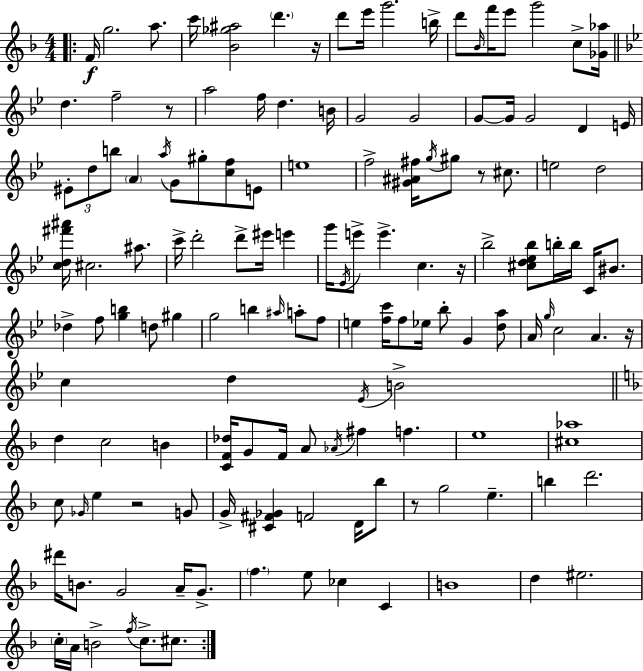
{
  \clef treble
  \numericTimeSignature
  \time 4/4
  \key d \minor
  \repeat volta 2 { \bar ".|:" f'16\f g''2. a''8. | c'''16 <bes' ges'' ais''>2 \parenthesize d'''4. r16 | d'''8 e'''16 g'''2. b''16-> | d'''8 \grace { bes'16 } f'''16 e'''8 g'''2 c''8-> <ges' aes''>16 | \break \bar "||" \break \key bes \major d''4. f''2-- r8 | a''2 f''16 d''4. b'16 | g'2 g'2 | g'8~ g'16 g'2 d'4 e'16 | \break \tuplet 3/2 { eis'8-. d''8 b''8 } \parenthesize a'4 \acciaccatura { a''16 } g'8 gis''8-. <c'' f''>8 e'8 | e''1 | f''2-> <gis' ais' fis''>16 \acciaccatura { g''16 } gis''8 r8 cis''8. | e''2 d''2 | \break <c'' d'' fis''' ais'''>16 cis''2. ais''8. | c'''16-> d'''2-. d'''8-> eis'''16 e'''4 | g'''16 \acciaccatura { ees'16 } e'''8-> e'''4.-> c''4. r16 | bes''2-> <cis'' d'' ees'' bes''>8 b''16-. b''16 c'16 bis'8. | \break des''4-> f''8 <g'' b''>4 d''8 gis''4 | g''2 b''4 \grace { ais''16 } a''8-. f''8 | e''4 <f'' c'''>16 f''8 ees''16 bes''8-. g'4 <d'' a''>8 | a'16 \grace { g''16 } c''2 a'4. r16 | \break c''4 d''4 \acciaccatura { ees'16 } b'2-> | \bar "||" \break \key d \minor d''4 c''2 b'4 | <c' f' des''>16 g'8 f'16 a'8 \acciaccatura { aes'16 } fis''4 f''4. | e''1 | <cis'' aes''>1 | \break c''8 \grace { ges'16 } e''4 r2 g'8 | g'16-> <cis' fis' ges'>4 f'2 d'16 bes''8 | r8 g''2 e''4.-- | b''4 d'''2. | \break dis'''16 b'8. g'2 a'16-- g'8.-> | \parenthesize f''4. e''8 ces''4 c'4 | b'1 | d''4 eis''2. | \break \parenthesize c''16-. a'16 b'2-> \acciaccatura { f''16 } c''8.-> cis''8. | }
}